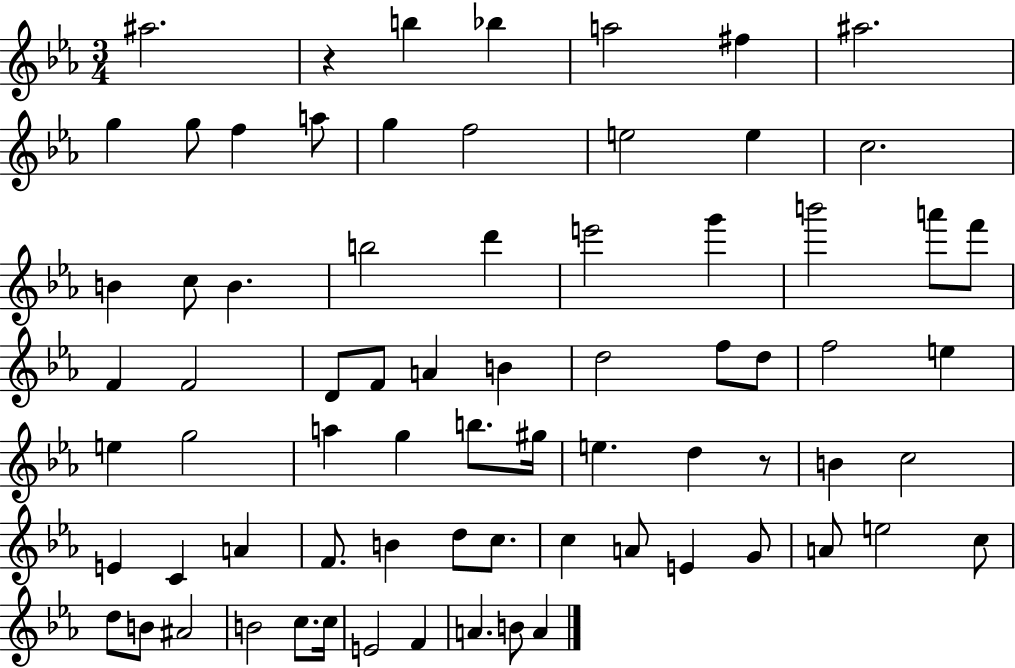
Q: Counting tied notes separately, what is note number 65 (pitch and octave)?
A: C5